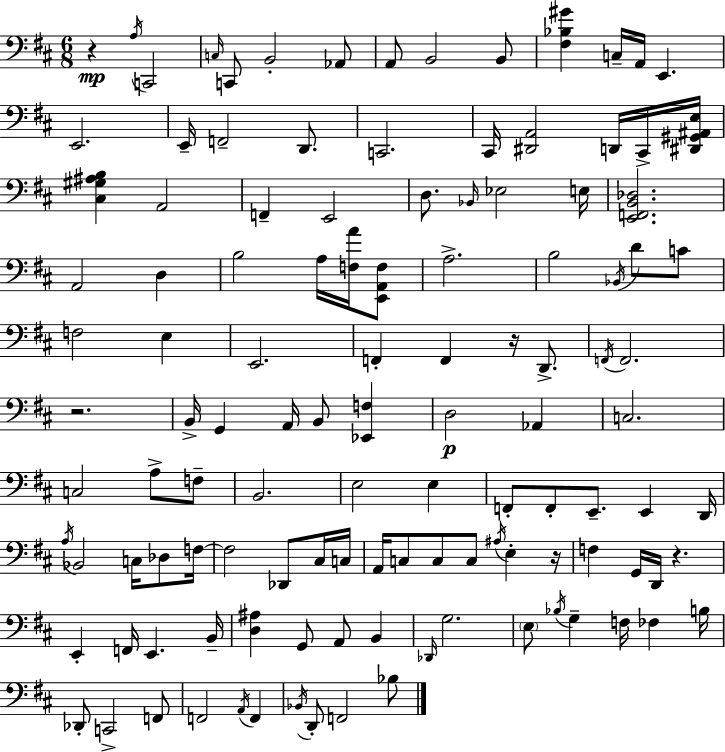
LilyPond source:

{
  \clef bass
  \numericTimeSignature
  \time 6/8
  \key d \major
  r4\mp \acciaccatura { a16 } c,2 | \grace { c16 } c,8 b,2-. aes,8 | a,8 b,2 b,8 | <fis bes gis'>4 c16-- a,16 e,4. | \break e,2. | e,16-- f,2-- d,8. | c,2. | cis,16 <dis, a,>2 d,16 cis,16-> <dis, gis, ais, e>16 | \break <cis gis ais b>4 a,2 | f,4-- e,2 | d8. \grace { bes,16 } ees2 e16 | <e, f, b, des>2. | \break a,2 d4 | b2 a16 <f a'>16 <e, a, f>8 | a2.-> | b2 \acciaccatura { bes,16 } d'8 c'8 | \break f2 e4 | e,2. | f,4-. f,4 r16 d,8.-> | \acciaccatura { f,16 } f,2. | \break r2. | b,16-> g,4 a,16 b,8 <ees, f>4 | d2\p aes,4 | c2. | \break c2 a8-> f8-- | b,2. | e2 e4 | f,8-. f,8-. e,8.-- e,4 d,16 | \break \acciaccatura { a16 } bes,2 c16 des8 f16~ | f2 des,8 cis16 c16 | a,16 c8 c8 c8 \acciaccatura { ais16 } e4-. r16 | f4 g,16 d,16 r4. | \break e,4-. f,16 e,4. b,16-- | <d ais>4 g,8 a,8 b,4 | \grace { des,16 } g2. | \parenthesize e8 \acciaccatura { bes16 } g4-- f16 fes4 b16 | \break des,8-. c,2-> f,8 | f,2 \acciaccatura { a,16 } f,4 | \acciaccatura { bes,16 } d,8-. f,2 bes8 | \bar "|."
}